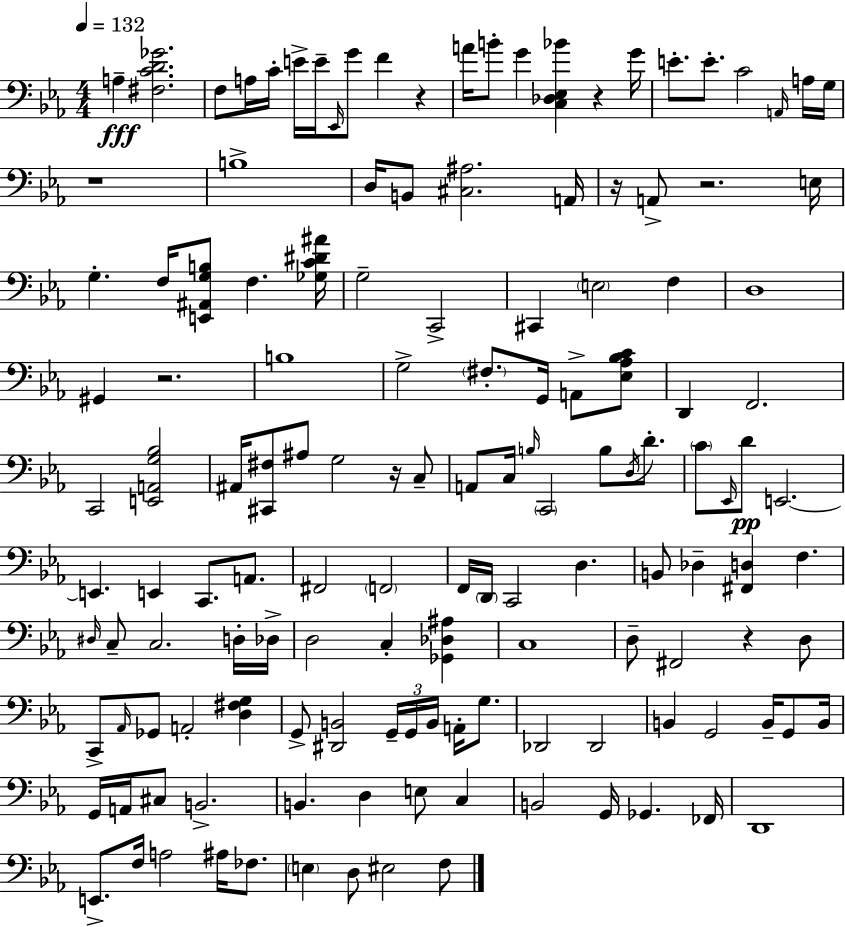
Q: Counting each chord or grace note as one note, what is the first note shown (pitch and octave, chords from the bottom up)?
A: A3